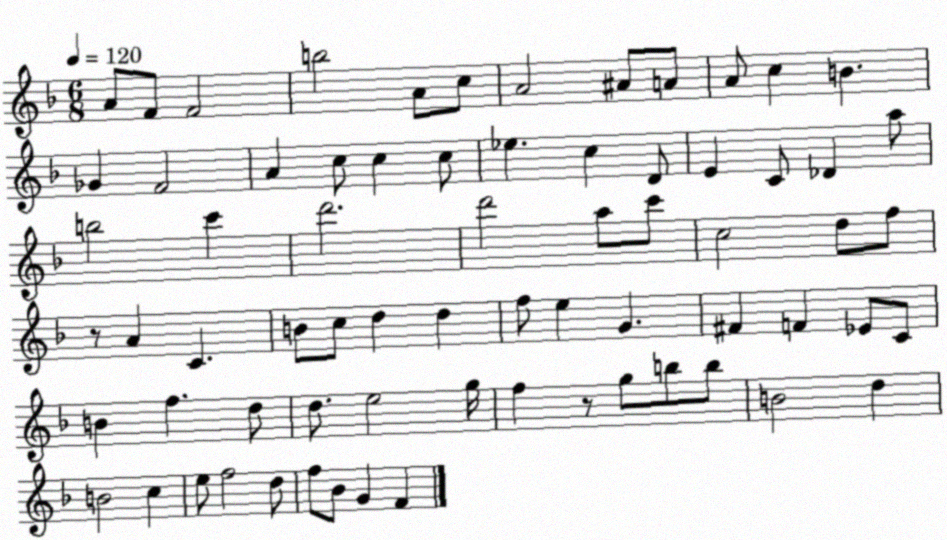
X:1
T:
M:6/8
L:1/8
Q:1/4=120
K:F
A F F4 | =b4 A c | A4 ^A =A | A c2 =B3 |
_G2 F4 | A2 c c2 c | _e3 c2 D | E2 C _D2 a |
=b4 c'2 | d'6 | d'4 a c' | c4 d f |
z A2 C3 | =B c d2 d2 | f e2 G3 | ^F2 =F2 _E C |
=B2 f3 d | d3/2 e4 g/2 | f2 z g =b =b | =B4 d2 |
=B4 c2 | e f4 d | f B G2 F2 |]